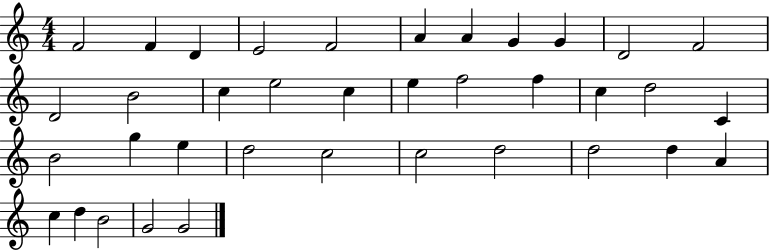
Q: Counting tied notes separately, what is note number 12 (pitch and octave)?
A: D4